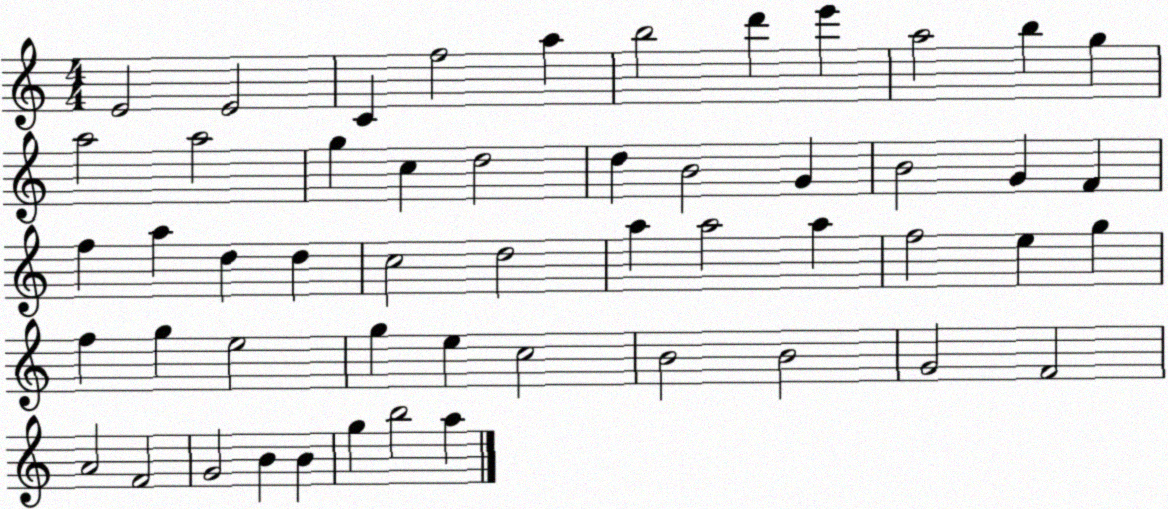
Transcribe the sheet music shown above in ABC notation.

X:1
T:
M:4/4
L:1/8
K:C
E4 E4 | C2 f4 a2 | b4 d'2 e'2 | a4 b2 g2 |
a4 a4 | g2 c2 d4 | d2 B4 G2 | B4 G2 F2 |
f2 a2 d2 d2 | c4 d4 | a2 a4 a2 | f4 e2 g2 |
f2 g2 e4 | g2 e2 c4 | B4 B4 | G4 F4 |
A4 F4 | G4 B2 B2 | g2 b4 a2 |]